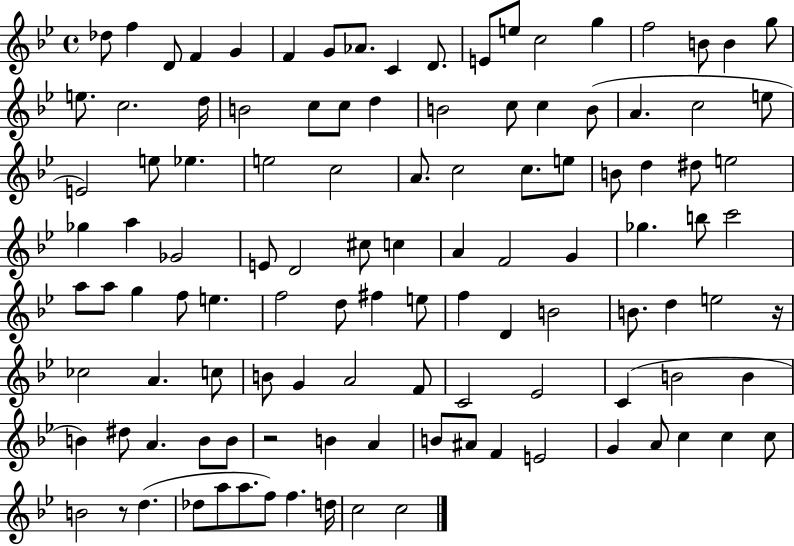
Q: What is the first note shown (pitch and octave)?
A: Db5